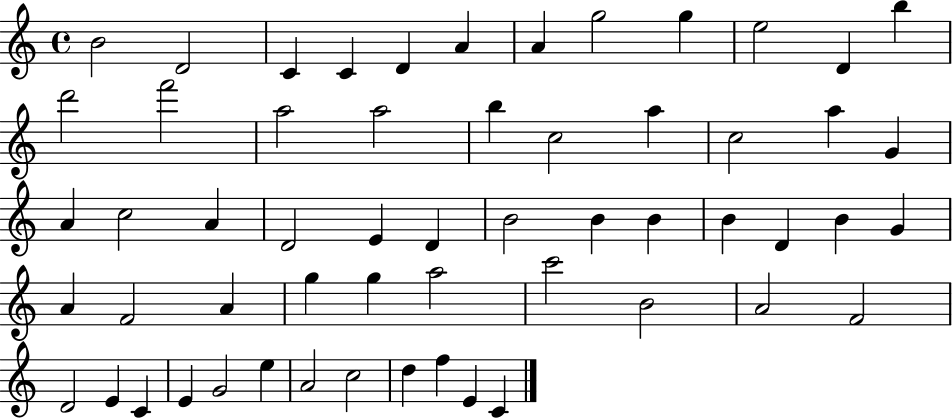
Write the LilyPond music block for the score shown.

{
  \clef treble
  \time 4/4
  \defaultTimeSignature
  \key c \major
  b'2 d'2 | c'4 c'4 d'4 a'4 | a'4 g''2 g''4 | e''2 d'4 b''4 | \break d'''2 f'''2 | a''2 a''2 | b''4 c''2 a''4 | c''2 a''4 g'4 | \break a'4 c''2 a'4 | d'2 e'4 d'4 | b'2 b'4 b'4 | b'4 d'4 b'4 g'4 | \break a'4 f'2 a'4 | g''4 g''4 a''2 | c'''2 b'2 | a'2 f'2 | \break d'2 e'4 c'4 | e'4 g'2 e''4 | a'2 c''2 | d''4 f''4 e'4 c'4 | \break \bar "|."
}